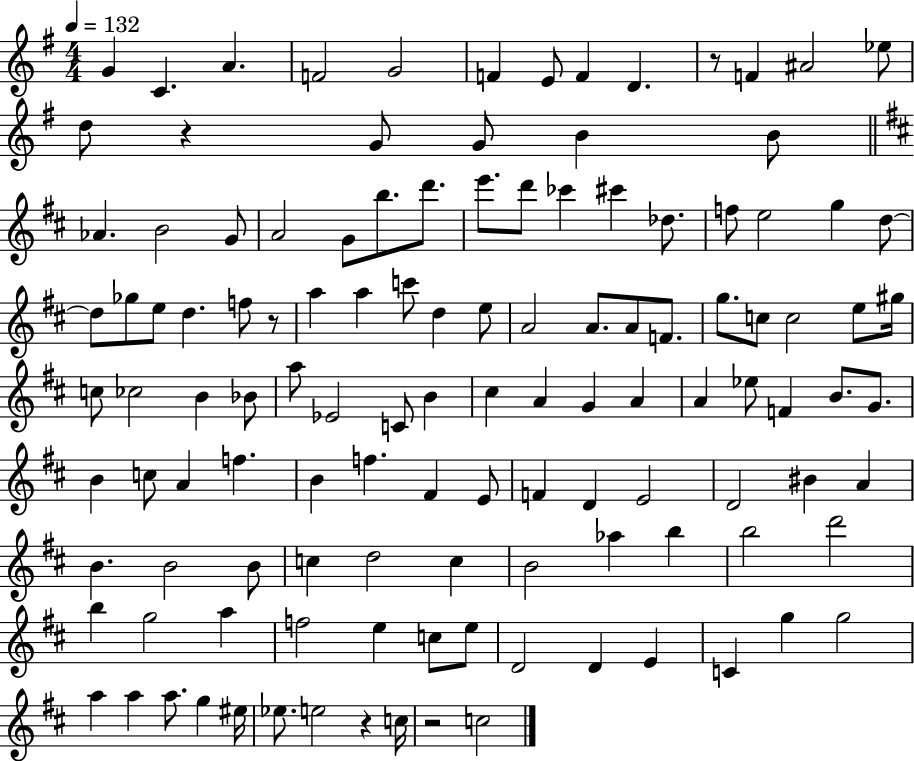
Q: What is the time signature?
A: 4/4